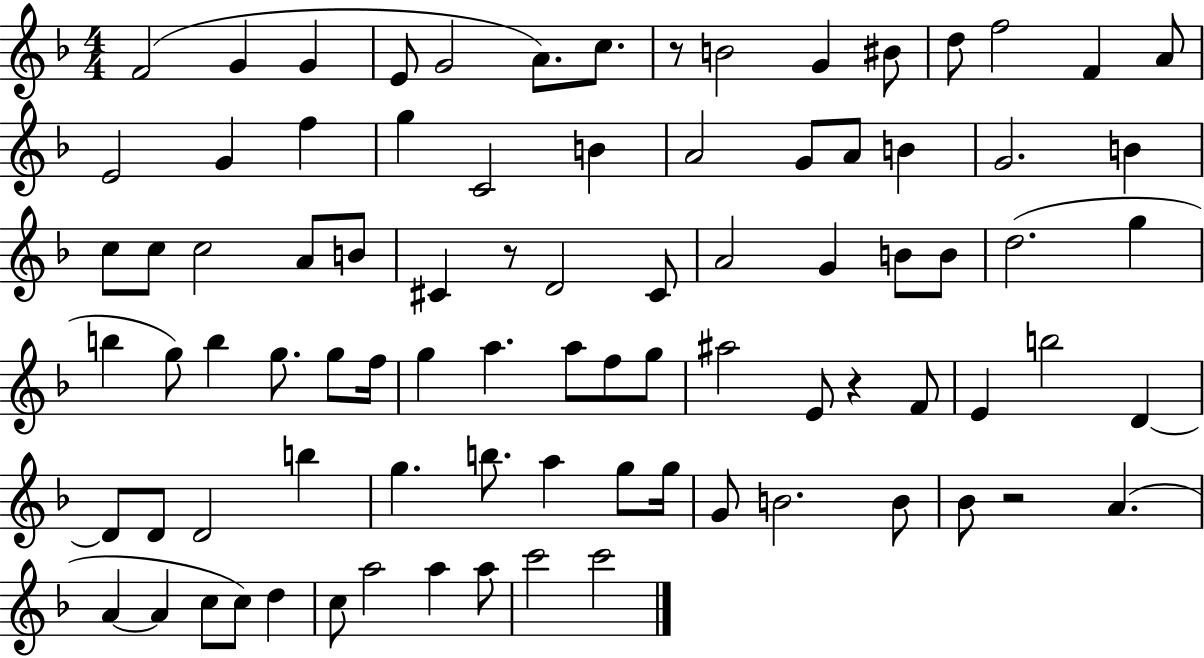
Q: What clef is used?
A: treble